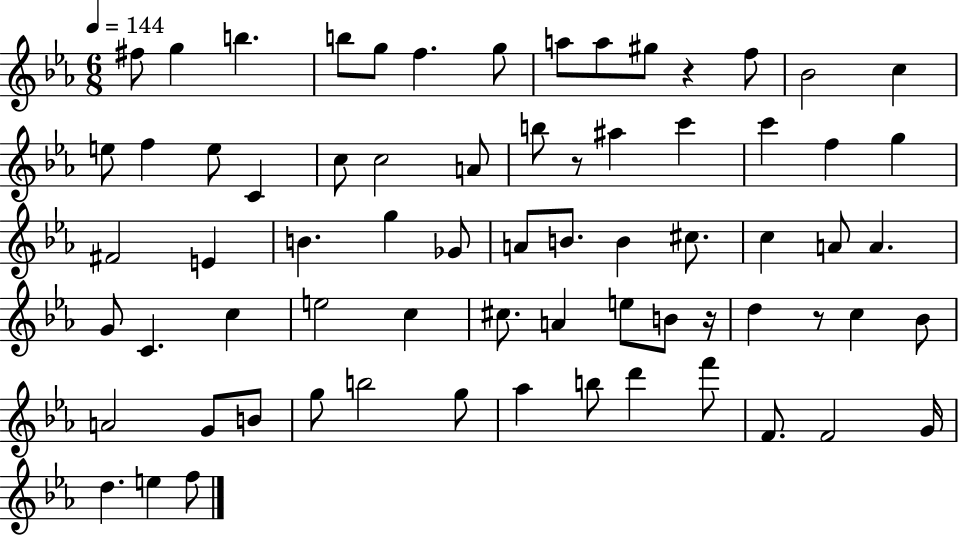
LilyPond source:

{
  \clef treble
  \numericTimeSignature
  \time 6/8
  \key ees \major
  \tempo 4 = 144
  fis''8 g''4 b''4. | b''8 g''8 f''4. g''8 | a''8 a''8 gis''8 r4 f''8 | bes'2 c''4 | \break e''8 f''4 e''8 c'4 | c''8 c''2 a'8 | b''8 r8 ais''4 c'''4 | c'''4 f''4 g''4 | \break fis'2 e'4 | b'4. g''4 ges'8 | a'8 b'8. b'4 cis''8. | c''4 a'8 a'4. | \break g'8 c'4. c''4 | e''2 c''4 | cis''8. a'4 e''8 b'8 r16 | d''4 r8 c''4 bes'8 | \break a'2 g'8 b'8 | g''8 b''2 g''8 | aes''4 b''8 d'''4 f'''8 | f'8. f'2 g'16 | \break d''4. e''4 f''8 | \bar "|."
}